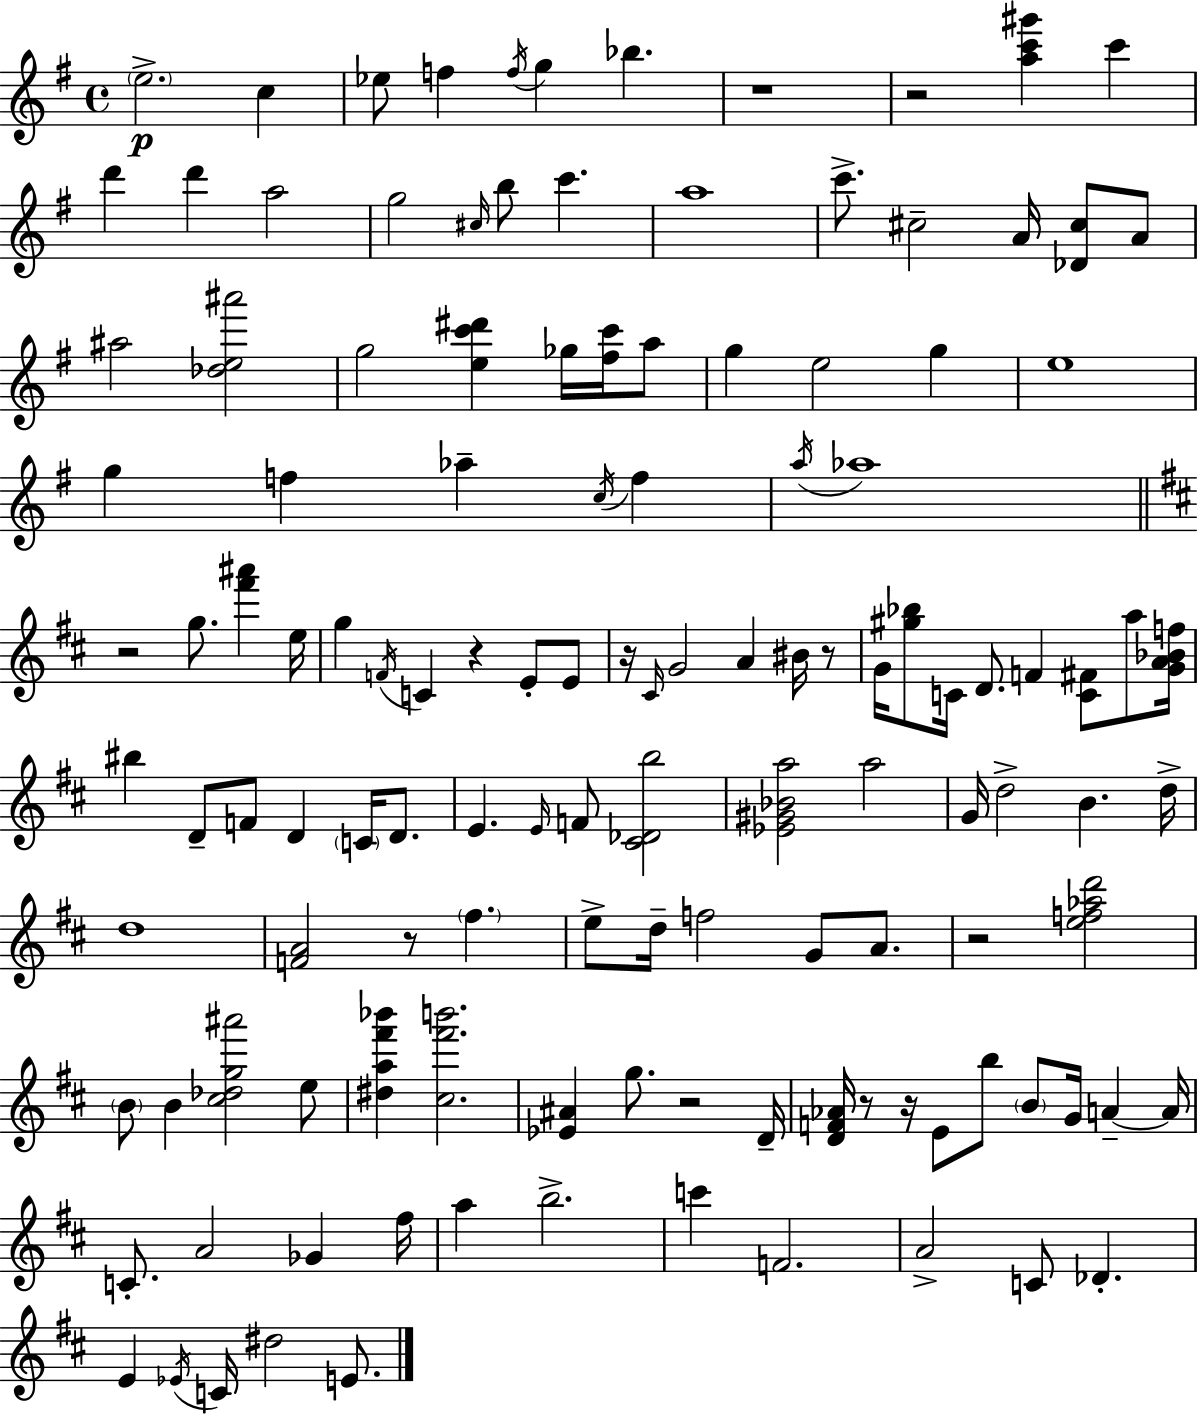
X:1
T:
M:C
L:1/8
K:Em
!p!!accent!e6 c2 | _e =f2 {/=f/2} g2 _b3 | z8 | z4 [ac'^g']2 c'2 |
d'2 d'2 a4 | g4 {^c/2} b =c'3 | a8 | !accent!c'3/2 !tenuto!^c4 A/2 [_D^c] A |
^a4 [_de^a']4 | g4 [ec'^d']2 _g/2 [fc']/2 a | g2 e4 g2 | e8 |
g2 =f2 !tenuto!_a2 {/c/2} =f2 | {/a/2} _a8 ||
K:D
z4 g3/2 [f'^a']2 e/2 | g2 {/=F/2} =C2 z2 .E E | z/2 {C/2} G4 A2 ^B/2 z | G/2 [^g_b] =C/2 D3/2 =F2 [=C^F] a [=GA_B=f]/2 |
^b2 !tenuto!D =F D2 =C/2 D3/2 | E3 {E/2} =F [C_Db]4 | [_E^G_Ba]4 a4 | G/2 !accent!d4 B3 !accent!d/2 |
d8 | [=FA]4 z ^f3 | !accent!e !tenuto!d/2 =f4 G A3/2 | z4 [e=f_ad']4 |
B B2 [c_dg^a']4 e | [^daf'_b']2 [cf'=b']6 | [_E^A]2 g3/2 z4 !tenuto!D/2 | [D=F_A]/2 z z/2 E b B G/2 !tenuto!=A2- =A/2 |
.=C3/2 A4 _G2 f/2 | a2 !accent!b6 | =c'2 =F6 | !accent!A4 =C ._D3 |
E2 {/_E/2} =C/2 ^d4 =E3/2 |]